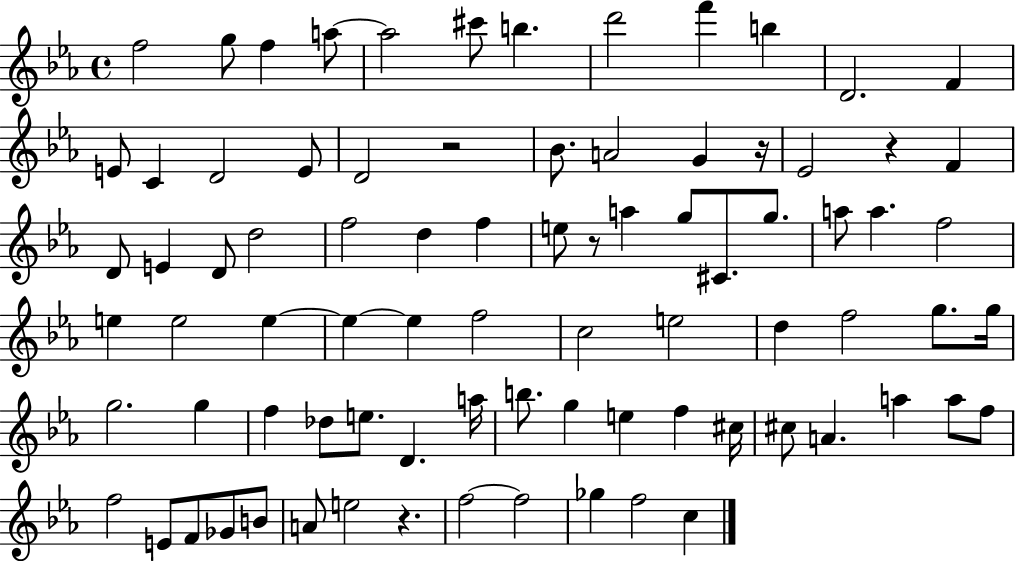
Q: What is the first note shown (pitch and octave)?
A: F5